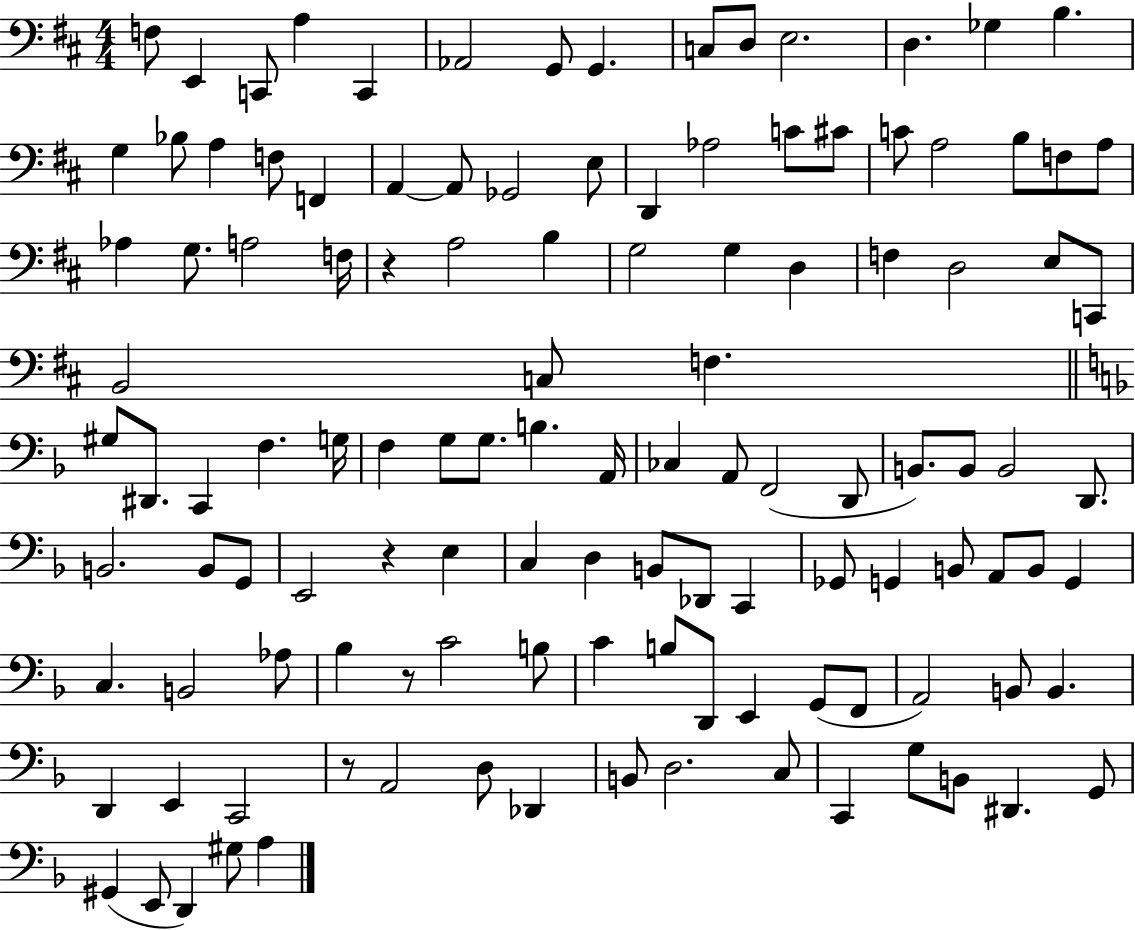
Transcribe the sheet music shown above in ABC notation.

X:1
T:
M:4/4
L:1/8
K:D clef=bass
=F, E,,2 =C,, A,2 =C,,2 | _A,,4 G,, G,,3 | =C, D, E,6 | D,3 _G,2 B,3 |
G,2 _B, A,2 =F, =F,,2 | A,,2- A,, _G,,4 E, | D,,2 _A,4 =C ^C | =C A,4 B, =F, A, |
_A,2 G,3/2 =A,4 =F,/2 | z2 A,4 B,2 | G,4 G,2 D,2 | =F,2 D,4 E, =C,, |
B,,4 =C, =F,3 ||
K:F clef=bass
^G, ^D,,3/2 C,,2 F,3 =G,/2 | F,2 G, G,3/2 =B,3 A,,/2 | _C,2 A,, (F,,4 D,, | =B,,3/2) =B,, =B,,4 D,,3/2 |
=B,,6 =B,, G,, | E,,4 z2 E,2 | C,2 D,2 =B,, _D,, C,,2 | _G,, =G,,2 =B,, A,, =B,, =G,,2 |
C,3 =B,,4 _A, | B,2 z C4 =B, | C2 =B, D,, E,,2 (G,, F,, | A,,4) =B,, =B,,3 |
D,,2 E,,2 C,,4 | z A,,4 D, _D,,2 | =B,, D,6 C, | C,,2 G, =B,, ^D,,3 G,, |
(^G,,2 E,, D,,2) ^G, A,2 |]